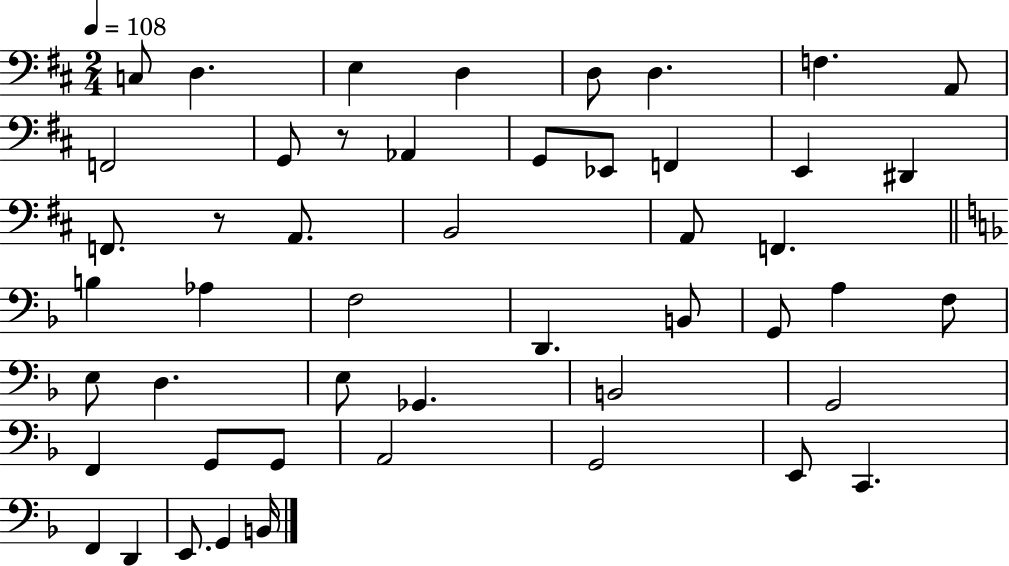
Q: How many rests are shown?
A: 2